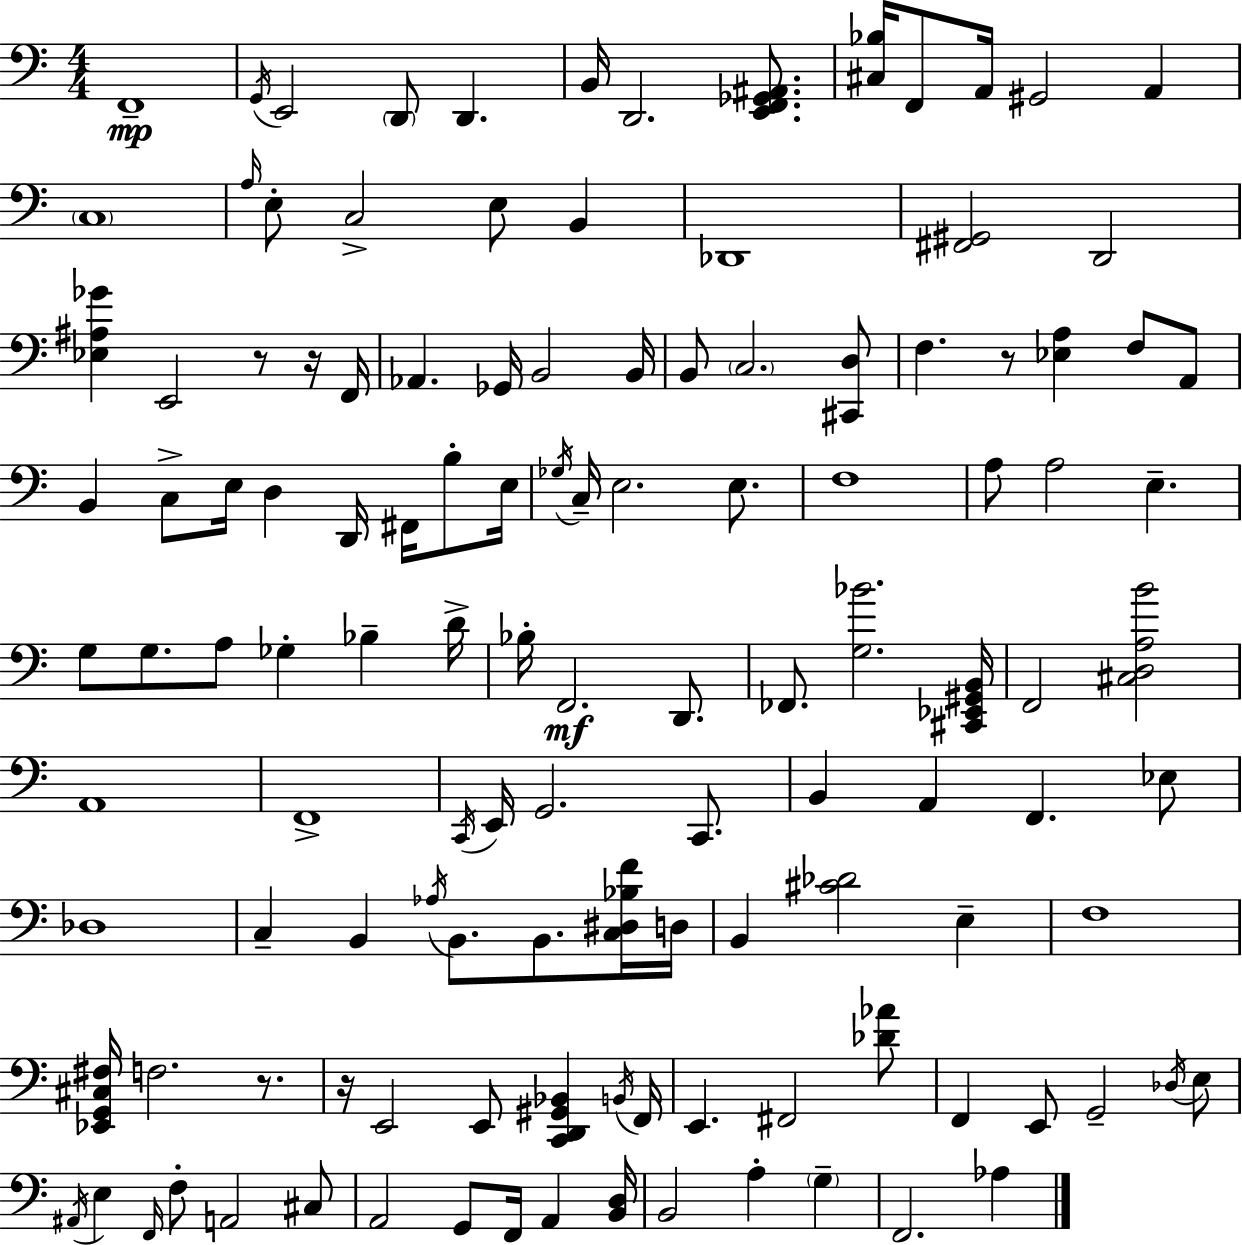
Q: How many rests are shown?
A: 5